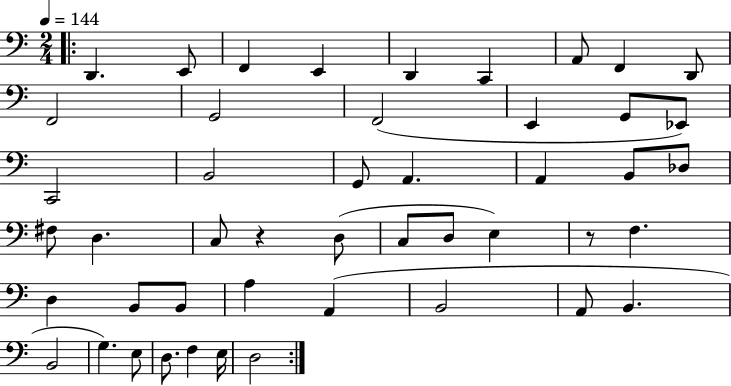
D2/q. E2/e F2/q E2/q D2/q C2/q A2/e F2/q D2/e F2/h G2/h F2/h E2/q G2/e Eb2/e C2/h B2/h G2/e A2/q. A2/q B2/e Db3/e F#3/e D3/q. C3/e R/q D3/e C3/e D3/e E3/q R/e F3/q. D3/q B2/e B2/e A3/q A2/q B2/h A2/e B2/q. B2/h G3/q. E3/e D3/e. F3/q E3/s D3/h